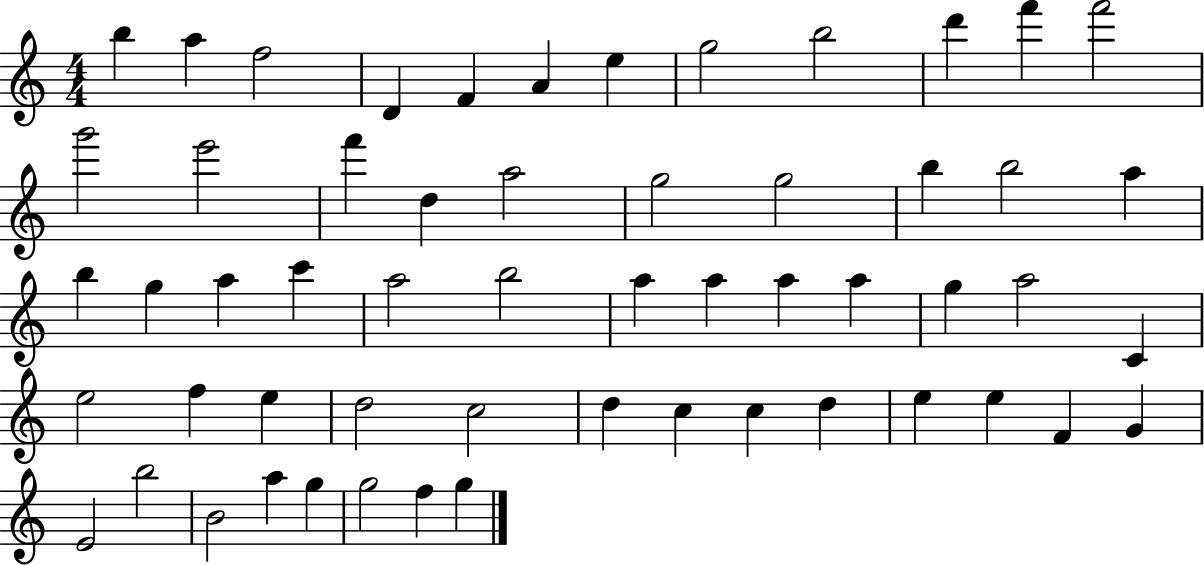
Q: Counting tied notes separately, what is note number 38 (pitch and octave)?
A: E5